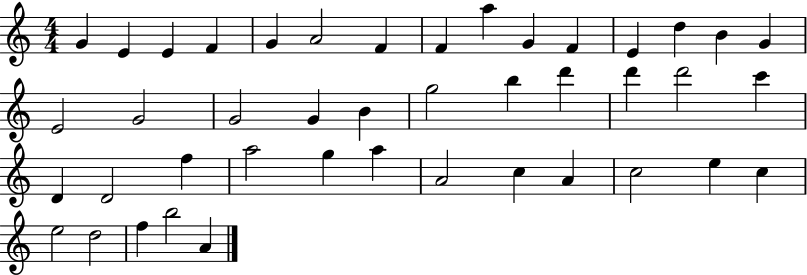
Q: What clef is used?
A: treble